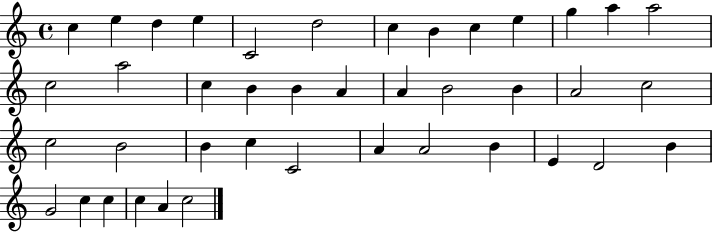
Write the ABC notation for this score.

X:1
T:
M:C
L:1/8
K:C
c2 e2 d2 e2 | C4 d4 | c2 B2 c2 e2 | g2 a2 a4 |
c4 a4 | c2 B2 B2 A2 | A2 B4 B2 | A4 c4 |
c4 B4 | B2 c2 C4 | A2 A4 B2 | E2 D4 B2 |
G4 c2 c2 | c2 A2 c4 |]